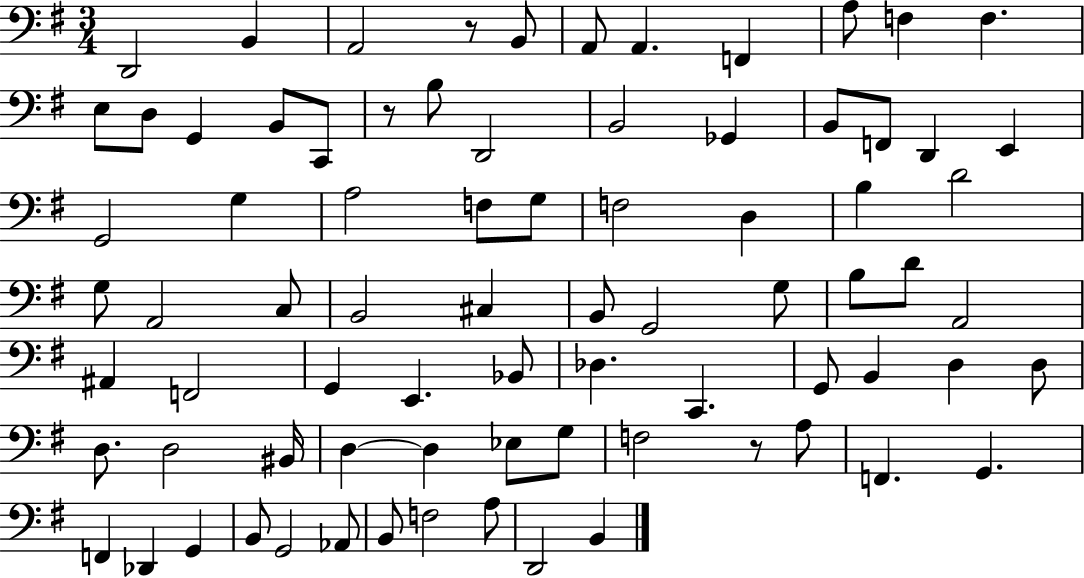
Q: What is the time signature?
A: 3/4